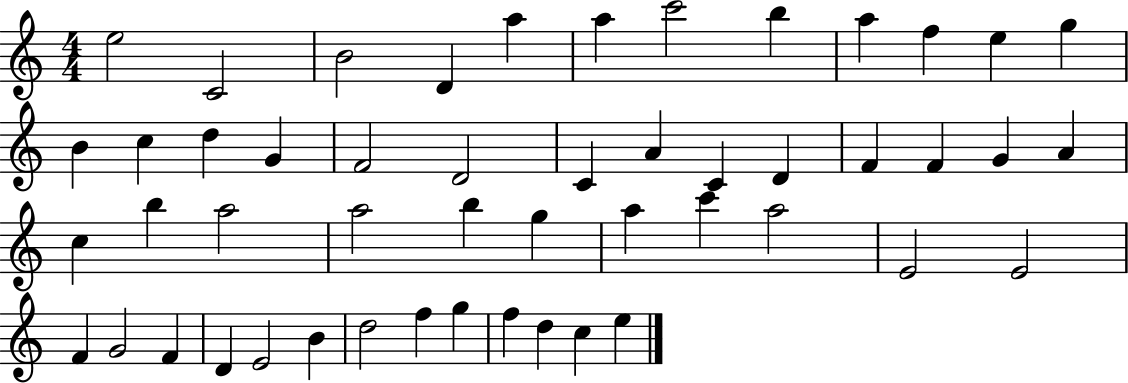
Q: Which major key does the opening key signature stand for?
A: C major